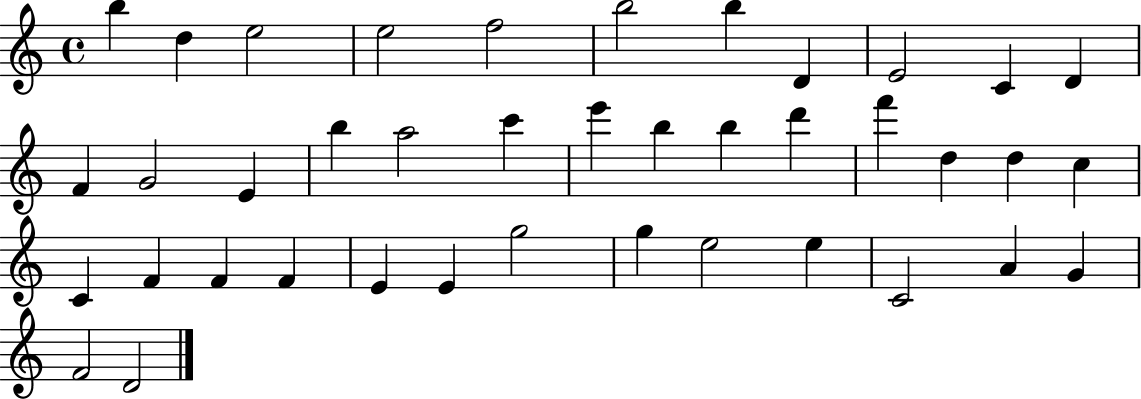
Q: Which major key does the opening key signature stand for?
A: C major